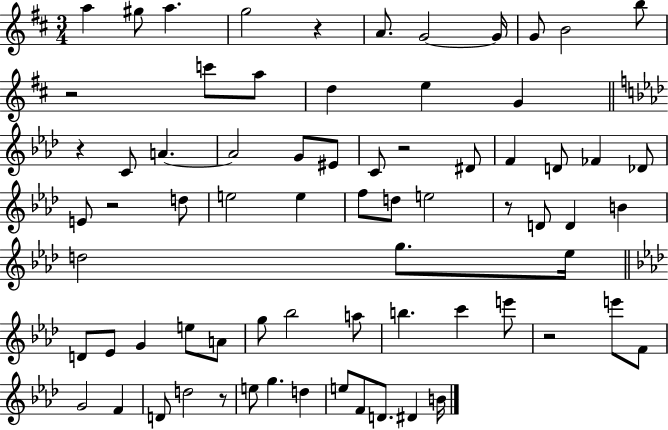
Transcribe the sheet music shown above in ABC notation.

X:1
T:
M:3/4
L:1/8
K:D
a2 ^g a3 | g4 z2 | A3/2 G4- G/2 | G B4 b |
z4 =c' a | d2 e2 G2 ||
K:Ab
z2 C =A3- | =A4 G ^E | C z4 ^D | F2 =D _F2 _D |
=E z4 =d | =e4 =e2 | f =d =e4 | z =D =D2 =B2 |
=d4 g3/2 e/2 ||
K:Ab
=D E G2 =e =A | g b4 =a | =b3 c'2 =e' | z4 =e' F |
G4 F2 | =D =d4 z | =e g3 =d2 | =e F =D3/2 ^D2 =B/2 |]